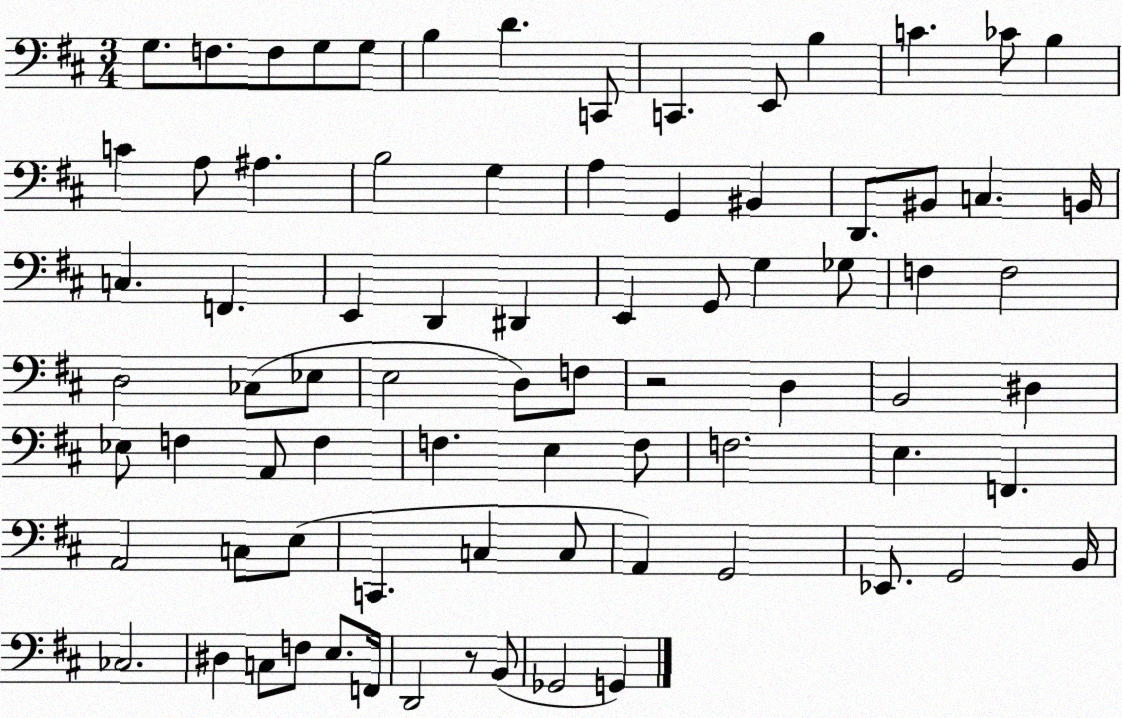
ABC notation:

X:1
T:
M:3/4
L:1/8
K:D clef=bass
G,3/2 =F,3/2 =F, G, G, | B,2 D3 =C,, | =C,,3 E,, B,2 | =C3 _C B,2 |
=C2 A, ^A,3 | B,4 G,2 | A,2 G,,2 ^B,,2 | D,,3/2 ^B,, =C,3 =B,,/2 |
=C,3 =F,,3 | E,,2 D,,2 ^D,,2 | E,,2 G,, G,2 _G, | =F,2 =F,4 |
D,4 (_C, _E, | E,4 D,) =F, | z4 D,2 | B,,4 ^D,2 |
_E, =F,2 A,, =F,2 | =F,3 E,2 =F, | =F,6 | E,3 =F,,3 |
A,,4 =C, (E, | =C,,3 =C,2 =C, | A,,2) G,,4 | _E,,3/2 G,,4 B,,/2 |
_C,6 | ^D,2 =C, =F, E,3/2 =F,,/2 | D,,4 z (B,, | _G,,4 =G,,2) |]